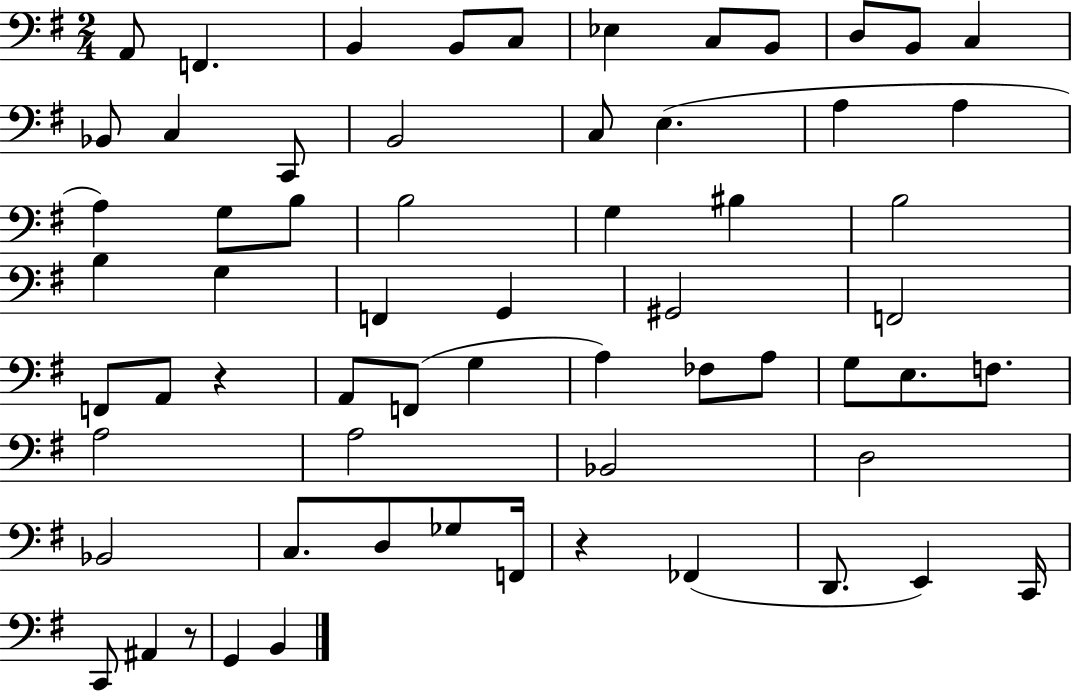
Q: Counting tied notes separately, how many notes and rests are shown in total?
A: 63